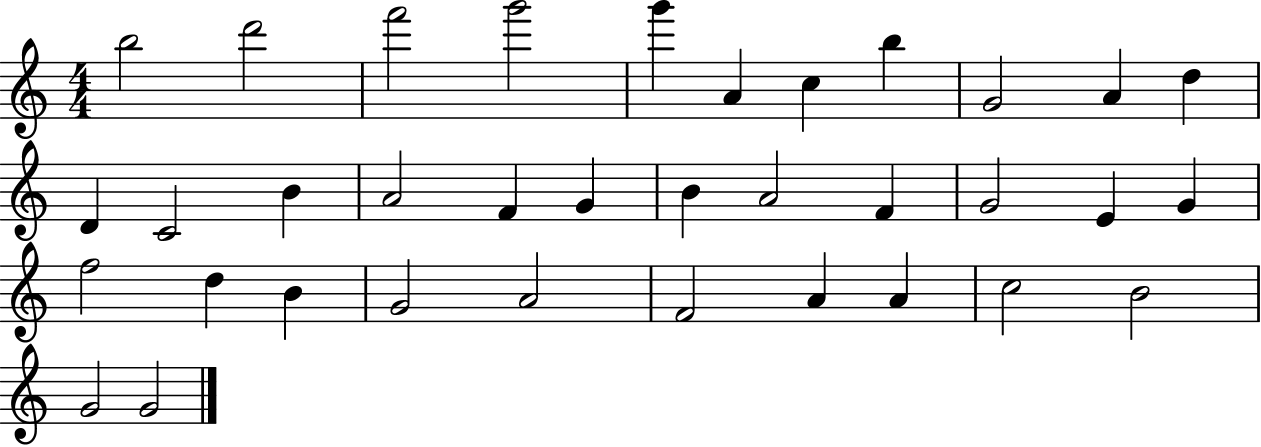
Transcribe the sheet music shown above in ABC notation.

X:1
T:
M:4/4
L:1/8
K:C
b4 d'4 | f'4 g'4 | g'2 A2 c2 b2 | G4 A2 d2 |
D2 C4 B2 | A4 F2 G2 | B2 A4 F2 | G4 E2 G2 |
f4 d2 B2 | G4 A4 | F4 A2 A2 | c4 B4 |
G4 G4 |]